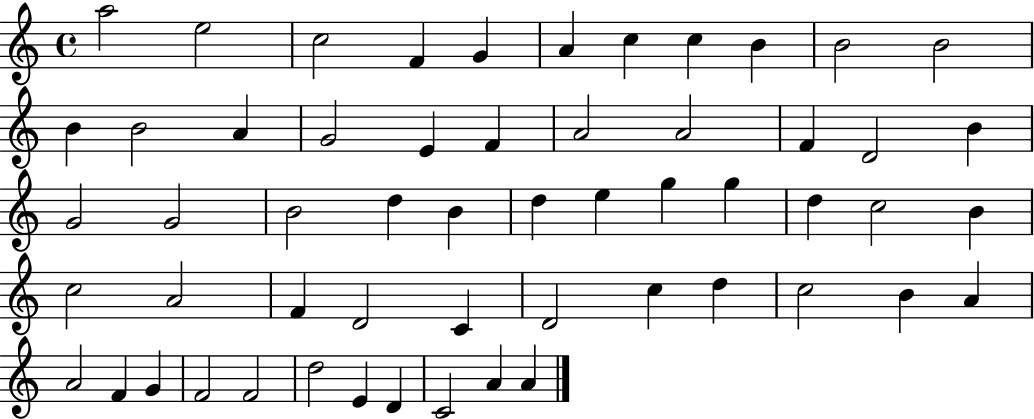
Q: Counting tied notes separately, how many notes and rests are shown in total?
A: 56